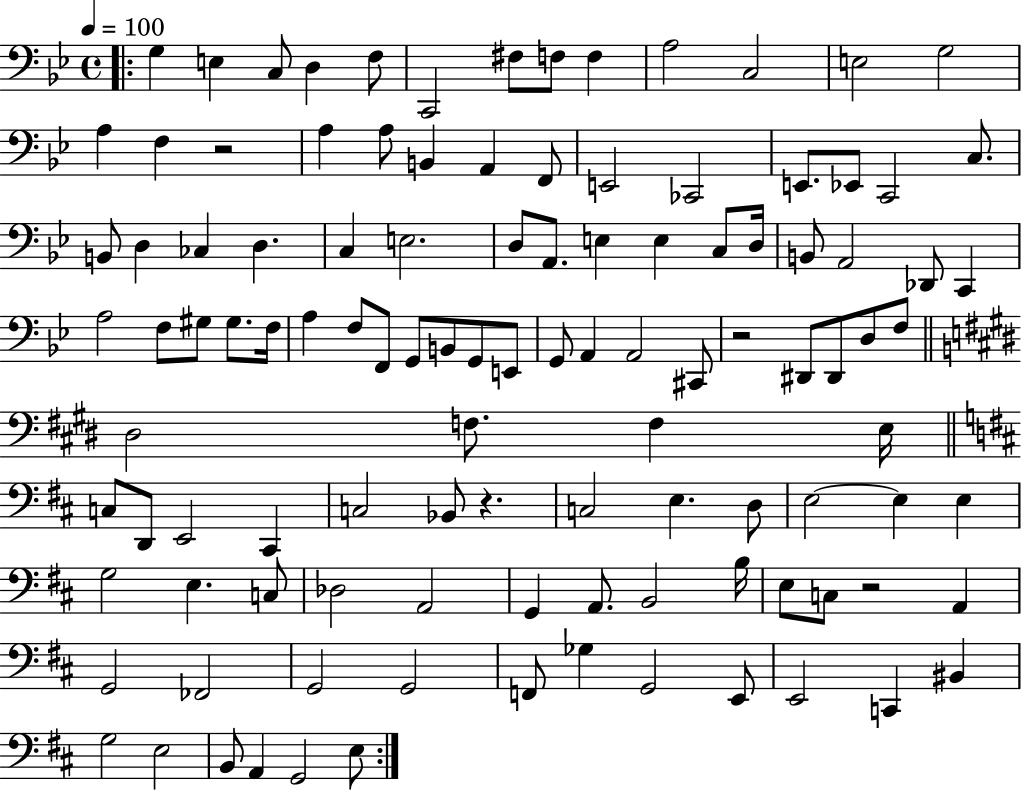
{
  \clef bass
  \time 4/4
  \defaultTimeSignature
  \key bes \major
  \tempo 4 = 100
  \repeat volta 2 { \bar ".|:" g4 e4 c8 d4 f8 | c,2 fis8 f8 f4 | a2 c2 | e2 g2 | \break a4 f4 r2 | a4 a8 b,4 a,4 f,8 | e,2 ces,2 | e,8. ees,8 c,2 c8. | \break b,8 d4 ces4 d4. | c4 e2. | d8 a,8. e4 e4 c8 d16 | b,8 a,2 des,8 c,4 | \break a2 f8 gis8 gis8. f16 | a4 f8 f,8 g,8 b,8 g,8 e,8 | g,8 a,4 a,2 cis,8 | r2 dis,8 dis,8 d8 f8 | \break \bar "||" \break \key e \major dis2 f8. f4 e16 | \bar "||" \break \key b \minor c8 d,8 e,2 cis,4 | c2 bes,8 r4. | c2 e4. d8 | e2~ e4 e4 | \break g2 e4. c8 | des2 a,2 | g,4 a,8. b,2 b16 | e8 c8 r2 a,4 | \break g,2 fes,2 | g,2 g,2 | f,8 ges4 g,2 e,8 | e,2 c,4 bis,4 | \break g2 e2 | b,8 a,4 g,2 e8 | }
}